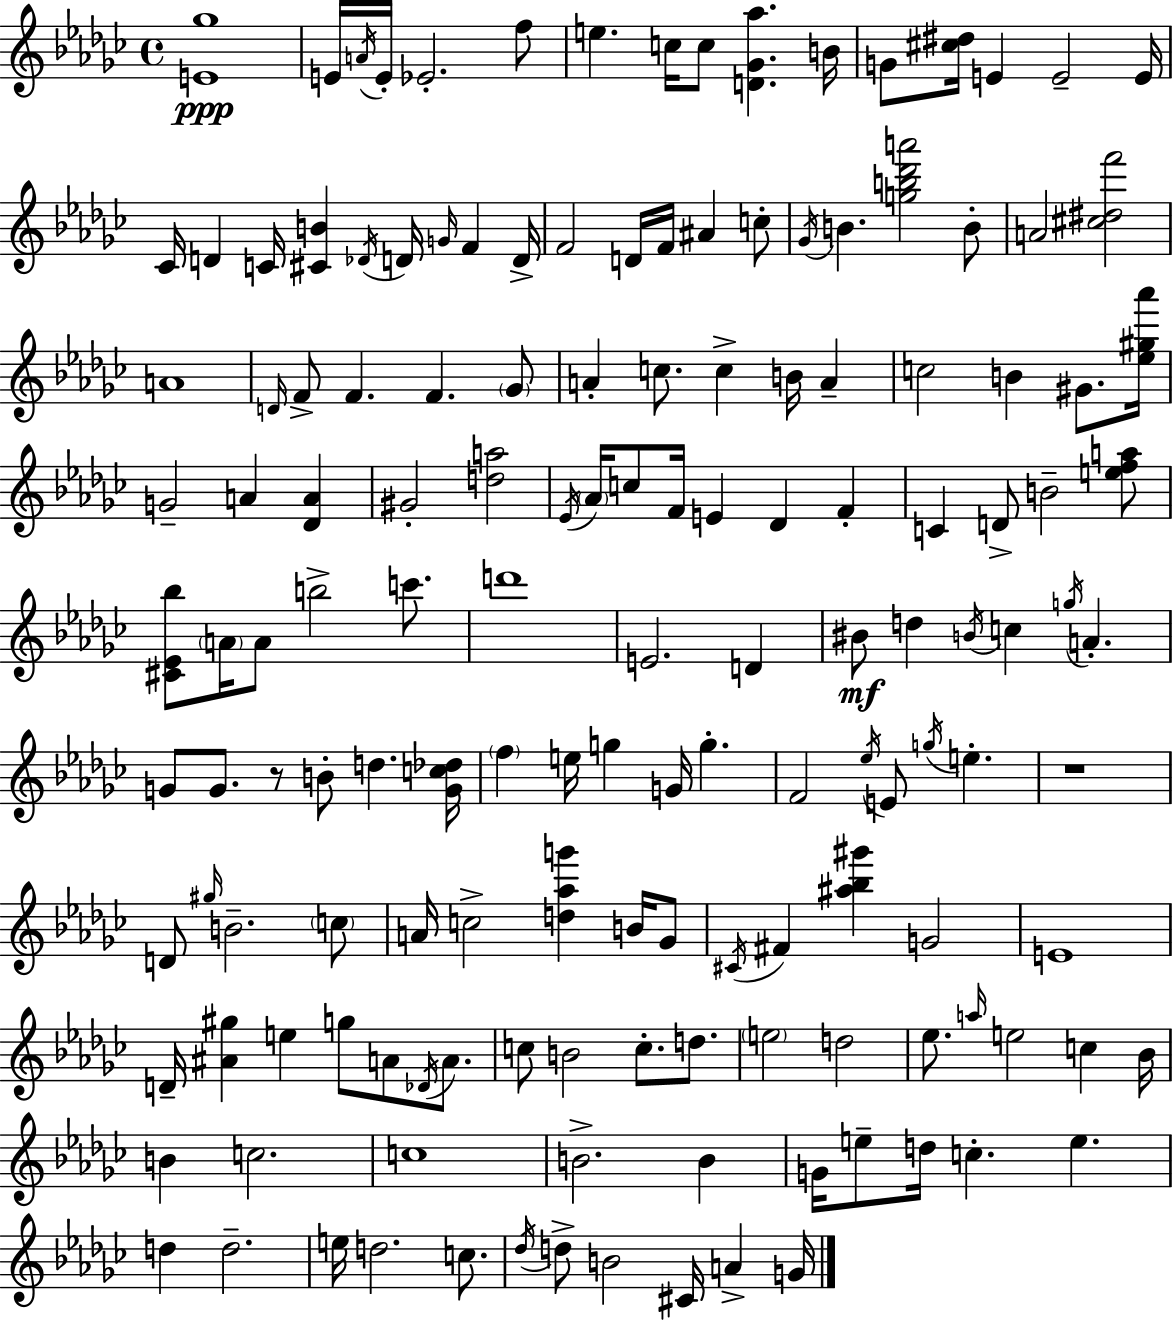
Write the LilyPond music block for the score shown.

{
  \clef treble
  \time 4/4
  \defaultTimeSignature
  \key ees \minor
  <e' ges''>1\ppp | e'16 \acciaccatura { a'16 } e'16-. ees'2.-. f''8 | e''4. c''16 c''8 <d' ges' aes''>4. b'16 | g'8 <cis'' dis''>16 e'4 e'2-- e'16 | \break ces'16 d'4 c'16 <cis' b'>4 \acciaccatura { des'16 } d'16 \grace { g'16 } f'4 d'16-> | f'2 d'16 f'16 ais'4 c''8-. | \acciaccatura { ges'16 } b'4. <g'' b'' des''' a'''>2 b'8-. | a'2 <cis'' dis'' f'''>2 | \break a'1 | \grace { d'16 } f'8-> f'4. f'4. \parenthesize ges'8 | a'4-. c''8. c''4-> b'16 a'4-- | c''2 b'4 gis'8. <ees'' gis'' aes'''>16 | \break g'2-- a'4 <des' a'>4 | gis'2-. <d'' a''>2 | \acciaccatura { ees'16 } \parenthesize aes'16 c''8 f'16 e'4 des'4 f'4-. | c'4 d'8-> b'2-- <e'' f'' a''>8 | \break <cis' ees' bes''>8 \parenthesize a'16 a'8 b''2-> c'''8. | d'''1 | e'2. d'4 | bis'8\mf d''4 \acciaccatura { b'16 } c''4 \acciaccatura { g''16 } a'4.-. | \break g'8 g'8. r8 b'8-. d''4. <g' c'' des''>16 | \parenthesize f''4 e''16 g''4 g'16 g''4.-. | f'2 \acciaccatura { ees''16 } e'8 \acciaccatura { g''16 } e''4.-. | r1 | \break d'8 \grace { gis''16 } b'2.-- \parenthesize c''8 | a'16 c''2-> <d'' aes'' g'''>4 b'16 ges'8 | \acciaccatura { cis'16 } fis'4 <ais'' bes'' gis'''>4 g'2 | e'1 | \break d'16-- <ais' gis''>4 e''4 g''8 a'8 \acciaccatura { des'16 } a'8. | c''8 b'2 c''8.-. d''8. | \parenthesize e''2 d''2 | ees''8. \grace { a''16 } e''2 c''4 bes'16 | \break b'4 c''2. | c''1 | b'2.-> b'4 | g'16 e''8-- d''16 c''4.-. e''4. | \break d''4 d''2.-- | e''16 d''2. c''8. | \acciaccatura { des''16 } d''8-> b'2 cis'16 a'4-> g'16 | \bar "|."
}